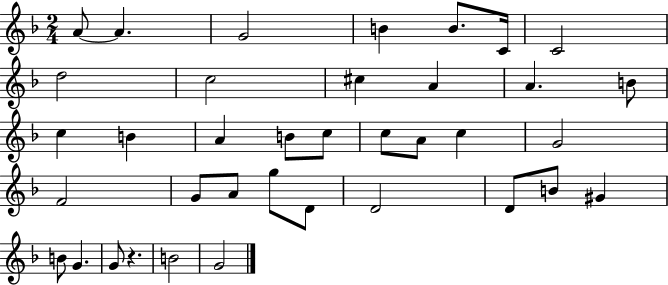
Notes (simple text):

A4/e A4/q. G4/h B4/q B4/e. C4/s C4/h D5/h C5/h C#5/q A4/q A4/q. B4/e C5/q B4/q A4/q B4/e C5/e C5/e A4/e C5/q G4/h F4/h G4/e A4/e G5/e D4/e D4/h D4/e B4/e G#4/q B4/e G4/q. G4/e R/q. B4/h G4/h